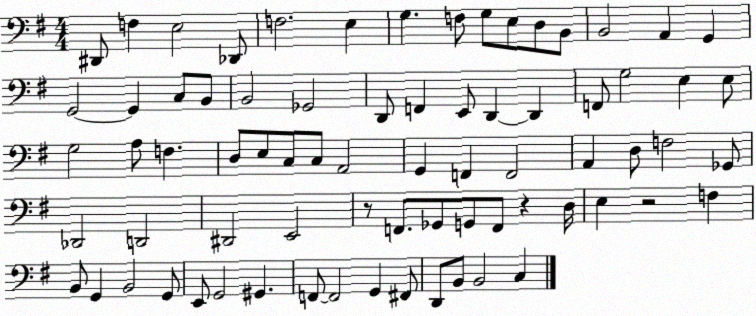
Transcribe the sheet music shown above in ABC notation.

X:1
T:
M:4/4
L:1/8
K:G clef=bass
^D,, =F,2 E,4 _D,, | =F,6 E,2 | G,3 =F, G, E, D, B,, | B,,4 A,,2 G,,2 |
G,,4- G,,2 C, B,, | B,,4 _G,,4 | D,, =F,,2 E,, D,,2- D,,2 | =F,, G,4 E,2 E, |
G,4 A, =F,3 | D, E, C, C, A,,4 | G,,2 =F,,2 =F,,4 | A,,2 D, =F,4 _G,, |
_D,,4 =D,,4 | ^D,,4 E,,4 | z =F,,3/2 _G,, =G,, =F,, z2 D,/2 | E,2 z4 =F,2 |
B,, G,,2 B,,4 G,, | E,, G,,4 ^G,,3 | =F,,- =F,,4 G,,2 ^F,, | D,, B,, B,,4 C,2 |]